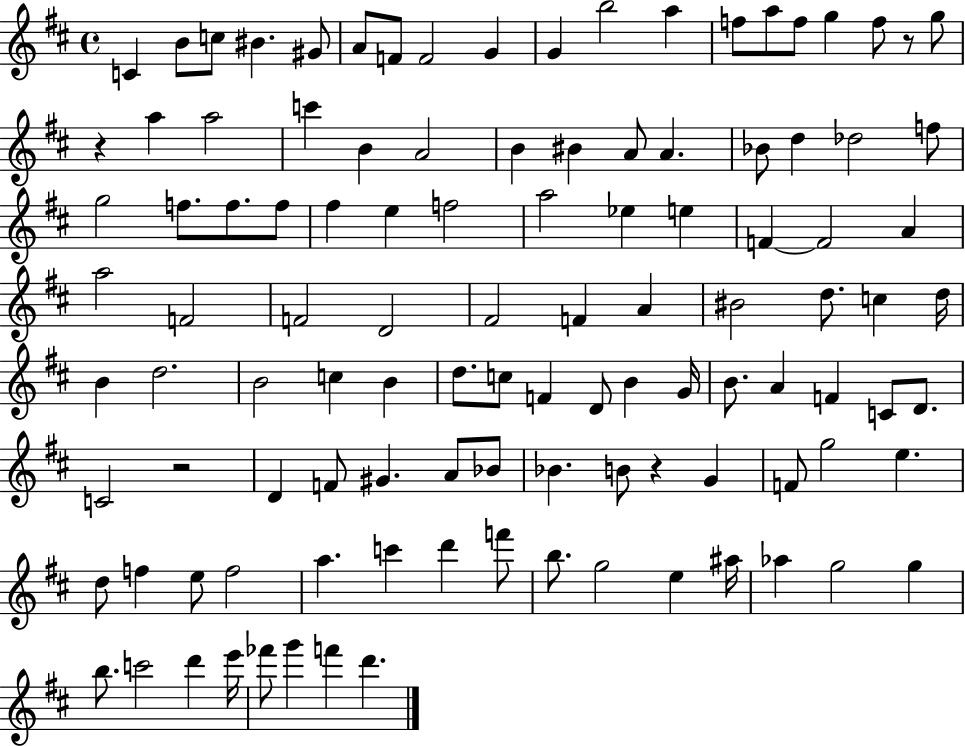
C4/q B4/e C5/e B#4/q. G#4/e A4/e F4/e F4/h G4/q G4/q B5/h A5/q F5/e A5/e F5/e G5/q F5/e R/e G5/e R/q A5/q A5/h C6/q B4/q A4/h B4/q B#4/q A4/e A4/q. Bb4/e D5/q Db5/h F5/e G5/h F5/e. F5/e. F5/e F#5/q E5/q F5/h A5/h Eb5/q E5/q F4/q F4/h A4/q A5/h F4/h F4/h D4/h F#4/h F4/q A4/q B#4/h D5/e. C5/q D5/s B4/q D5/h. B4/h C5/q B4/q D5/e. C5/e F4/q D4/e B4/q G4/s B4/e. A4/q F4/q C4/e D4/e. C4/h R/h D4/q F4/e G#4/q. A4/e Bb4/e Bb4/q. B4/e R/q G4/q F4/e G5/h E5/q. D5/e F5/q E5/e F5/h A5/q. C6/q D6/q F6/e B5/e. G5/h E5/q A#5/s Ab5/q G5/h G5/q B5/e. C6/h D6/q E6/s Fb6/e G6/q F6/q D6/q.